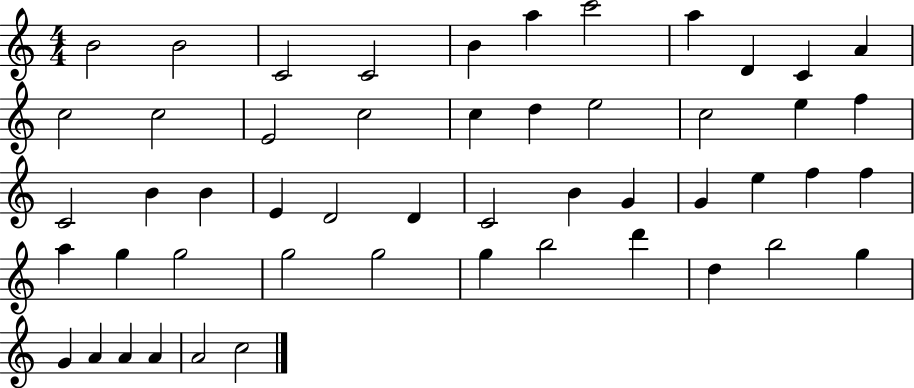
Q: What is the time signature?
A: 4/4